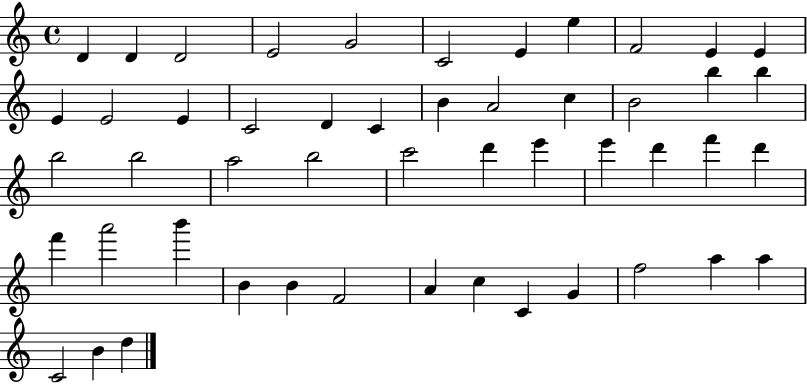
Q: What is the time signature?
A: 4/4